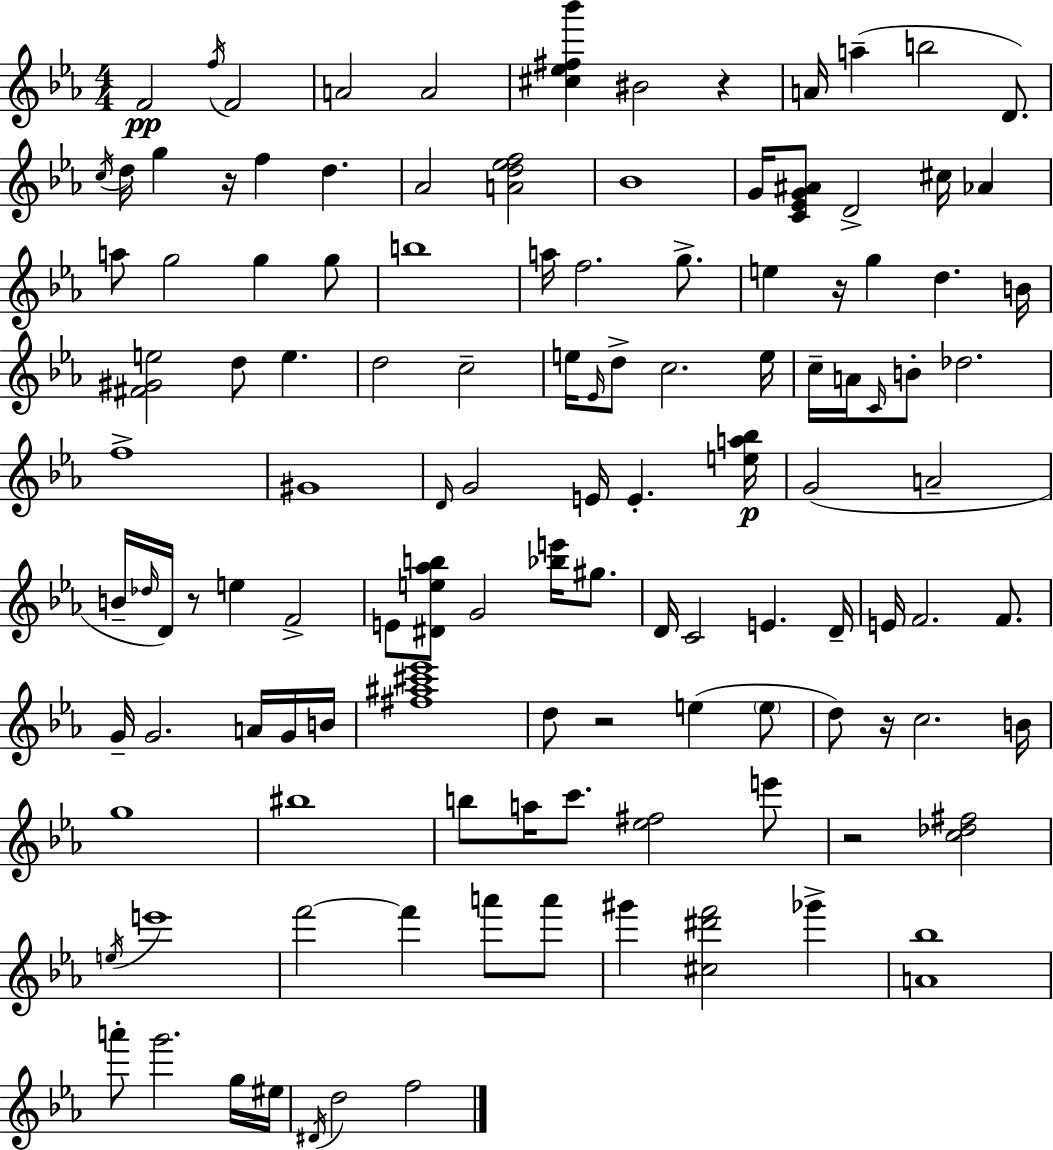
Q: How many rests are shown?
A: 7